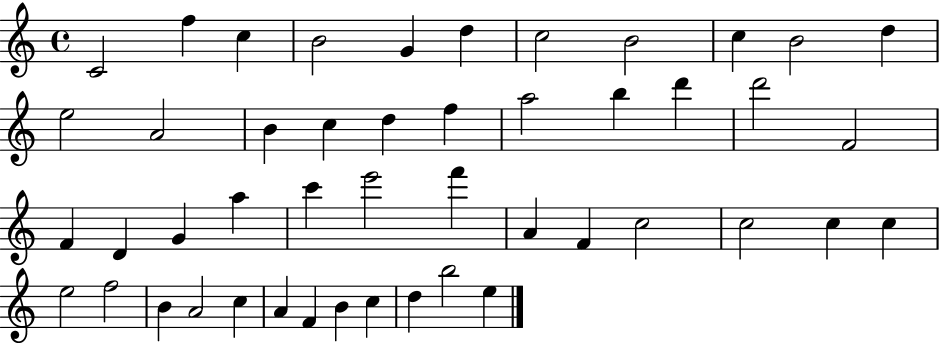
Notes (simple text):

C4/h F5/q C5/q B4/h G4/q D5/q C5/h B4/h C5/q B4/h D5/q E5/h A4/h B4/q C5/q D5/q F5/q A5/h B5/q D6/q D6/h F4/h F4/q D4/q G4/q A5/q C6/q E6/h F6/q A4/q F4/q C5/h C5/h C5/q C5/q E5/h F5/h B4/q A4/h C5/q A4/q F4/q B4/q C5/q D5/q B5/h E5/q